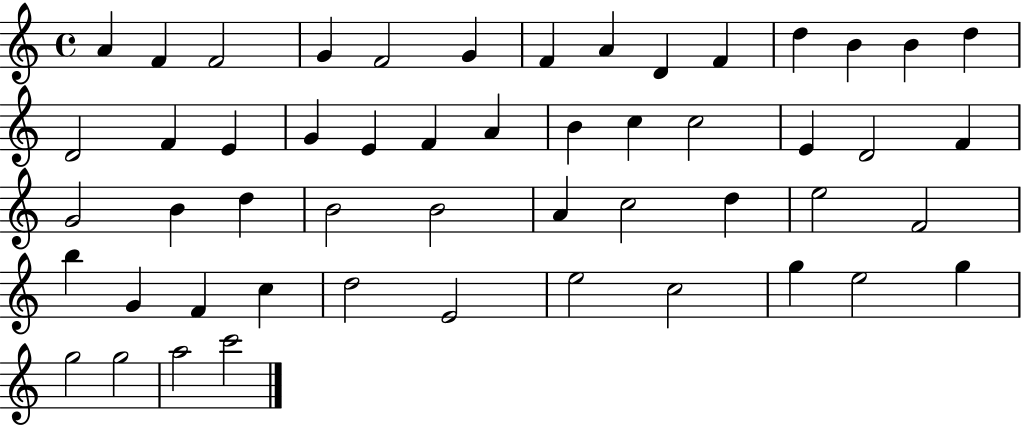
{
  \clef treble
  \time 4/4
  \defaultTimeSignature
  \key c \major
  a'4 f'4 f'2 | g'4 f'2 g'4 | f'4 a'4 d'4 f'4 | d''4 b'4 b'4 d''4 | \break d'2 f'4 e'4 | g'4 e'4 f'4 a'4 | b'4 c''4 c''2 | e'4 d'2 f'4 | \break g'2 b'4 d''4 | b'2 b'2 | a'4 c''2 d''4 | e''2 f'2 | \break b''4 g'4 f'4 c''4 | d''2 e'2 | e''2 c''2 | g''4 e''2 g''4 | \break g''2 g''2 | a''2 c'''2 | \bar "|."
}